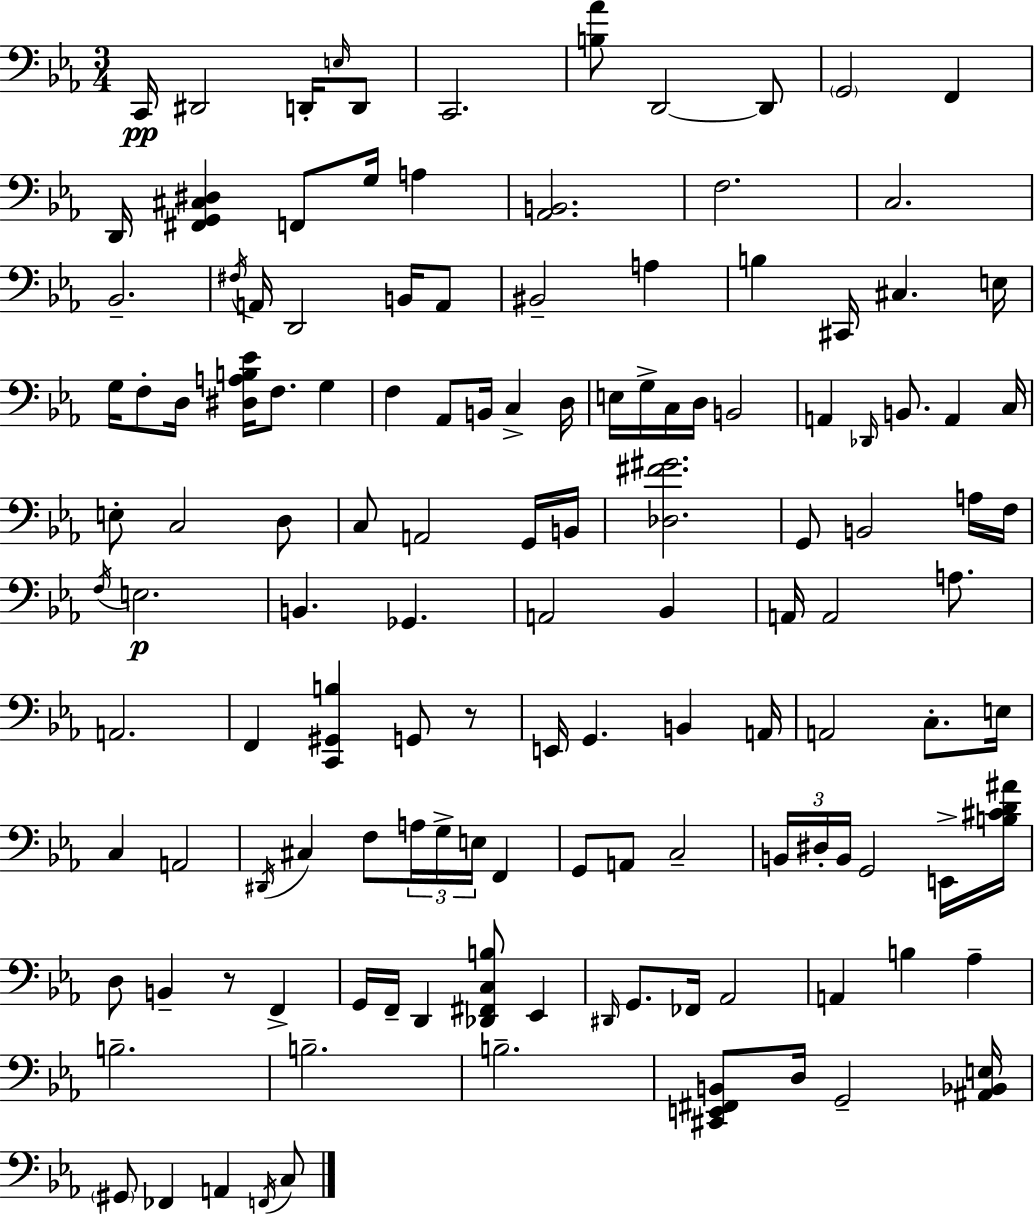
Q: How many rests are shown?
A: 2